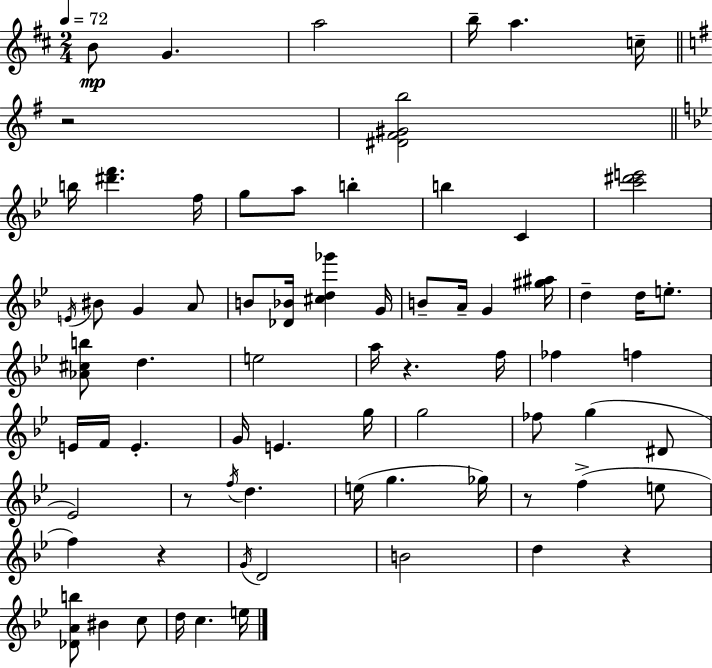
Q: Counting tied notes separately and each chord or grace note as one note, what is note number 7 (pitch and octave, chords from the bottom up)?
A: [D#4,F#4,G#4,B5]